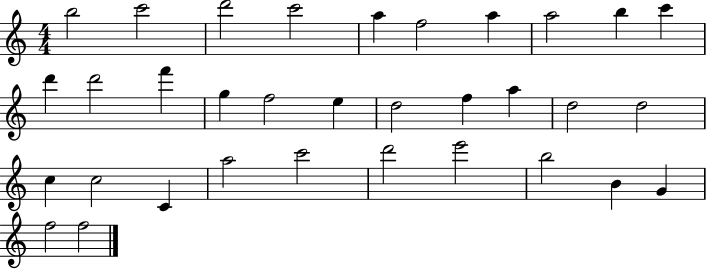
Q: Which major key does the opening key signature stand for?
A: C major